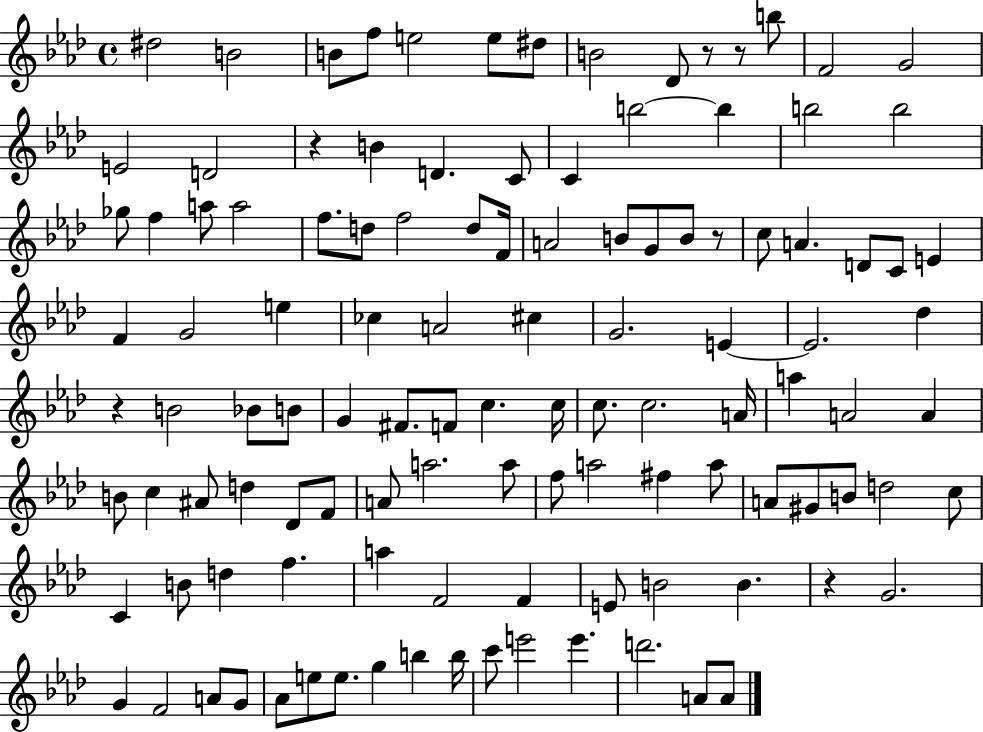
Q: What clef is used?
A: treble